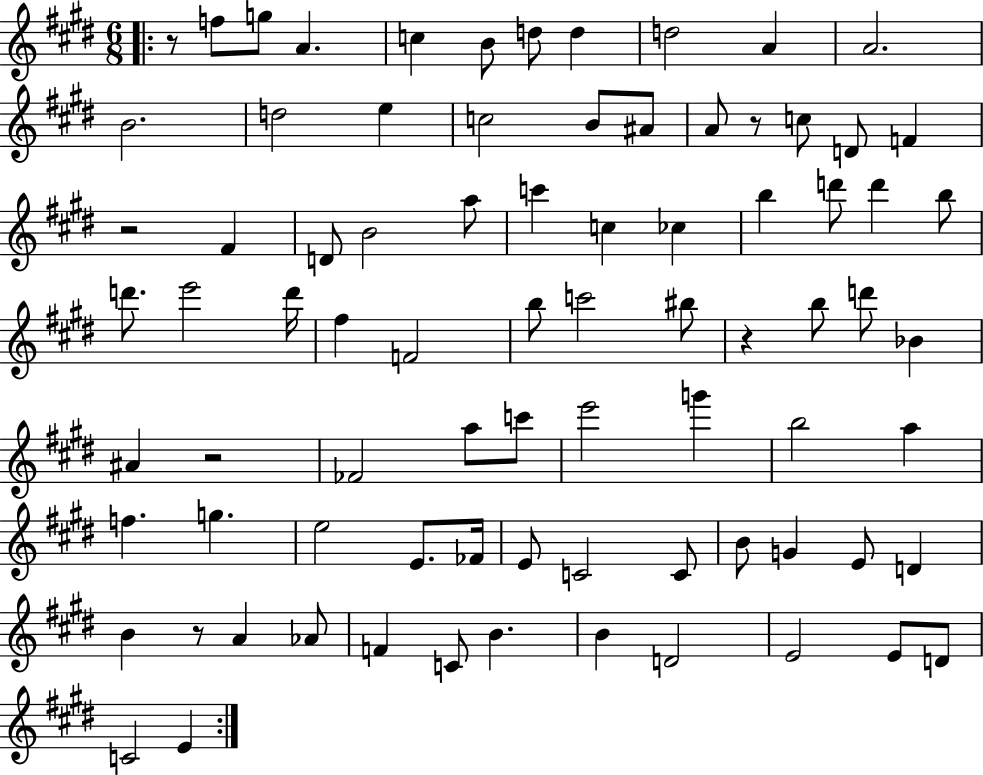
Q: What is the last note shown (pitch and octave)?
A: E4